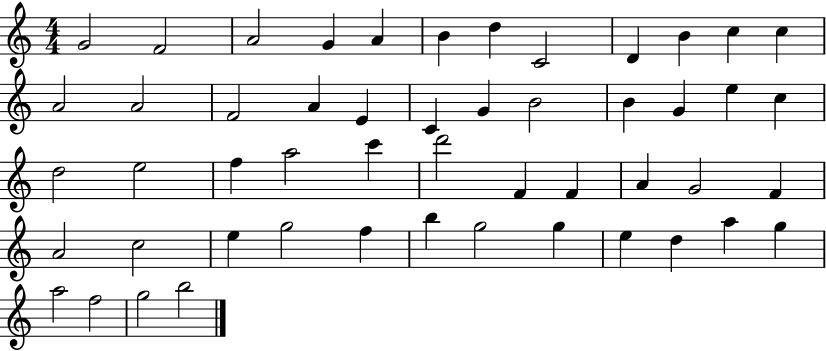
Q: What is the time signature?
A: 4/4